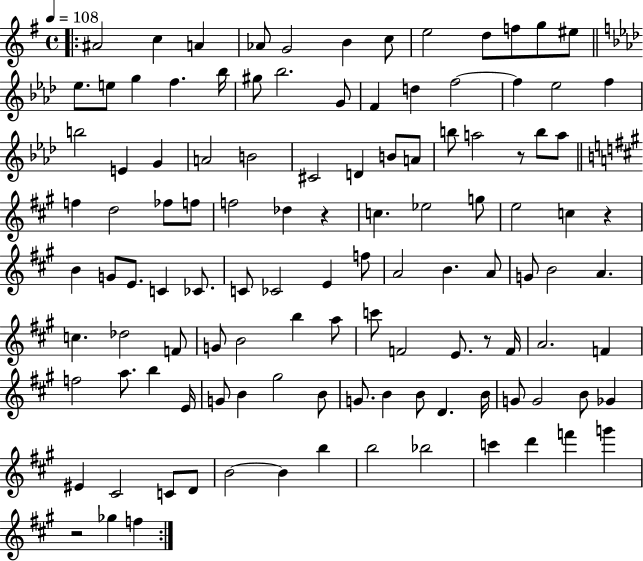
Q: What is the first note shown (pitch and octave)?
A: A#4